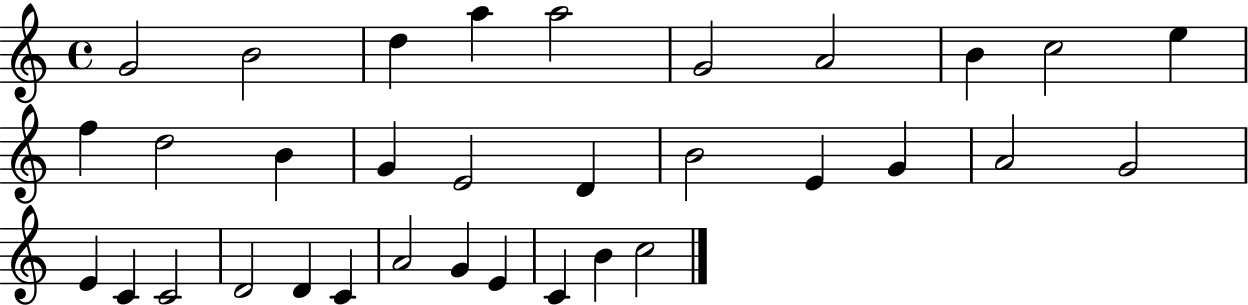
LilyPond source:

{
  \clef treble
  \time 4/4
  \defaultTimeSignature
  \key c \major
  g'2 b'2 | d''4 a''4 a''2 | g'2 a'2 | b'4 c''2 e''4 | \break f''4 d''2 b'4 | g'4 e'2 d'4 | b'2 e'4 g'4 | a'2 g'2 | \break e'4 c'4 c'2 | d'2 d'4 c'4 | a'2 g'4 e'4 | c'4 b'4 c''2 | \break \bar "|."
}